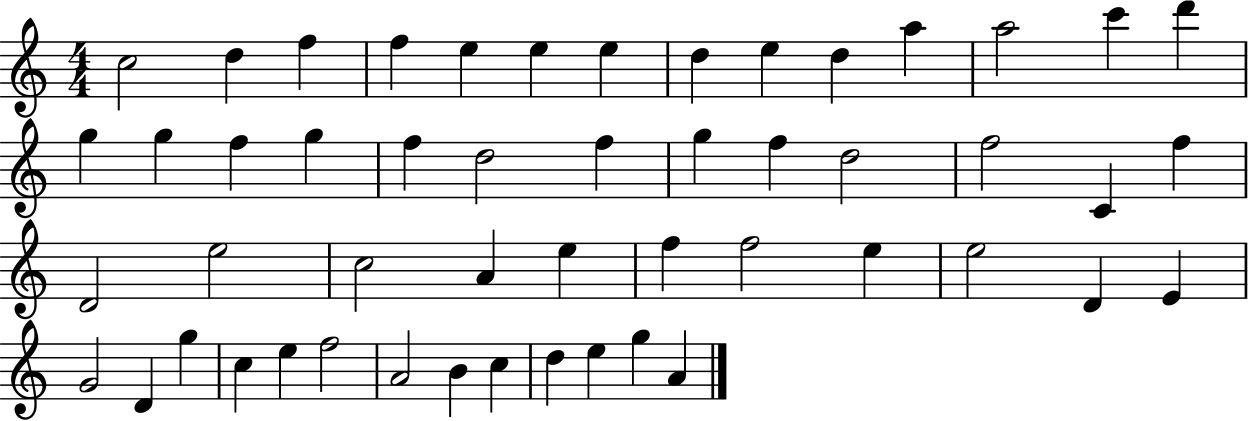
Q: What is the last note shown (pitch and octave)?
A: A4